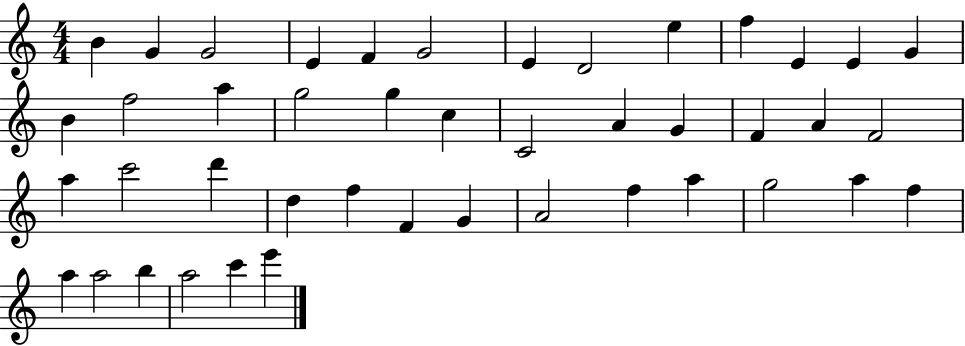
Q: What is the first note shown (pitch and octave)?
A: B4